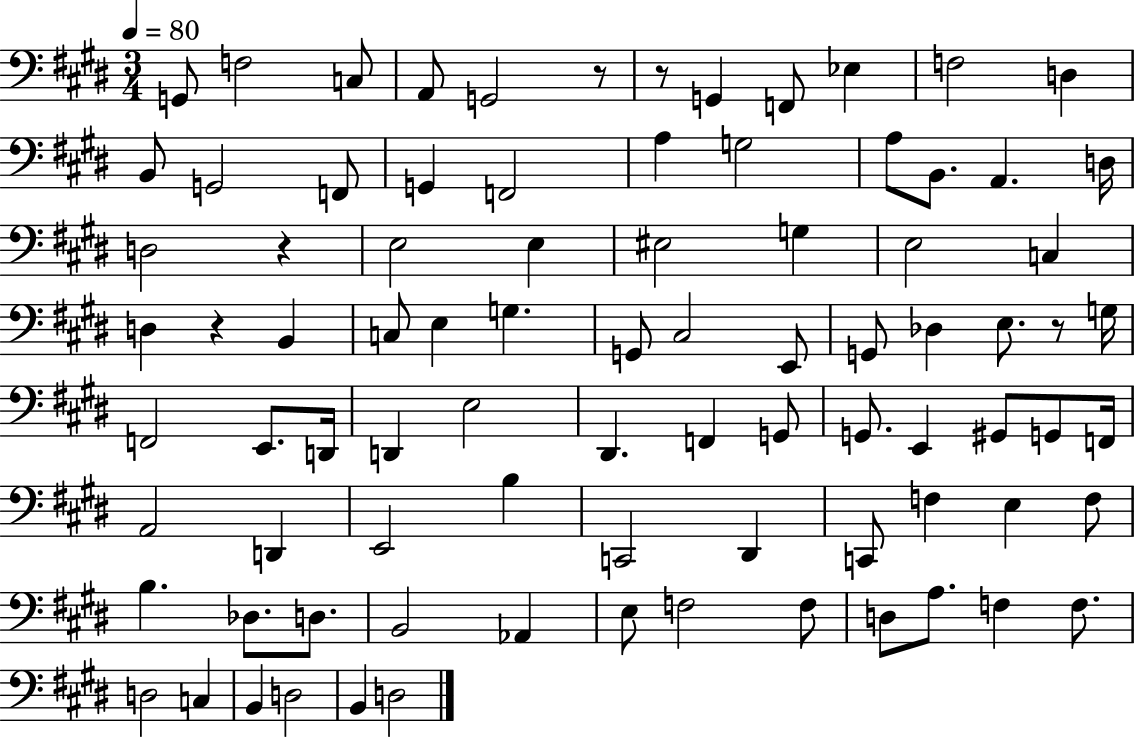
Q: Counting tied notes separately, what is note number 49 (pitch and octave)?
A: G2